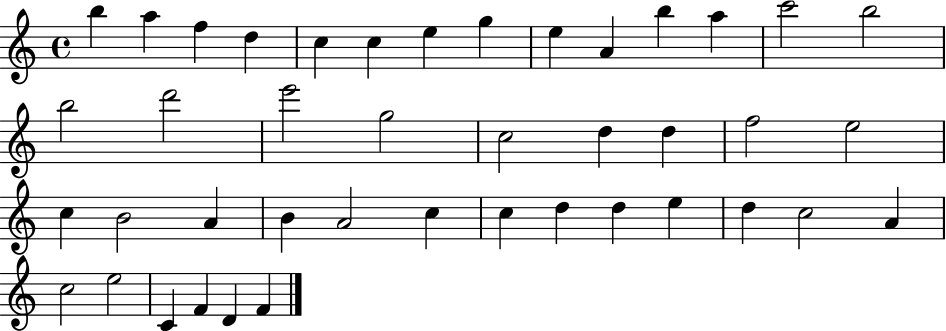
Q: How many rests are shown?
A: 0